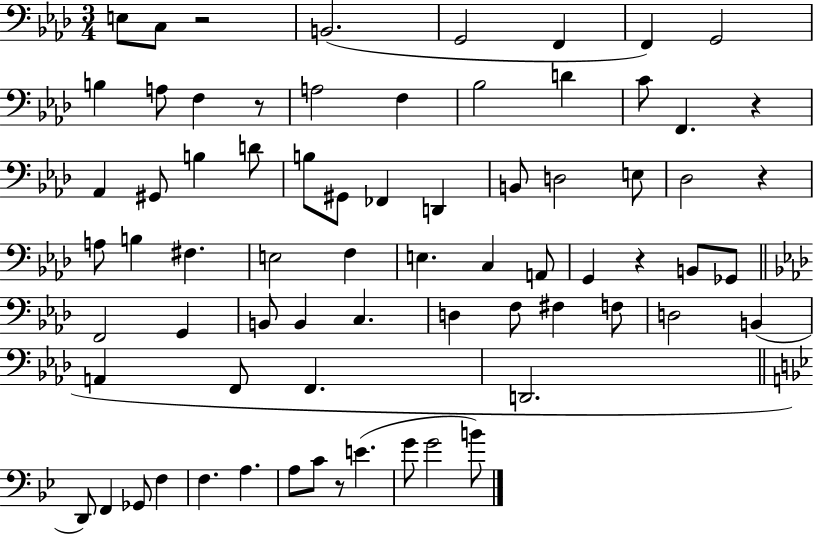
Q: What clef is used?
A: bass